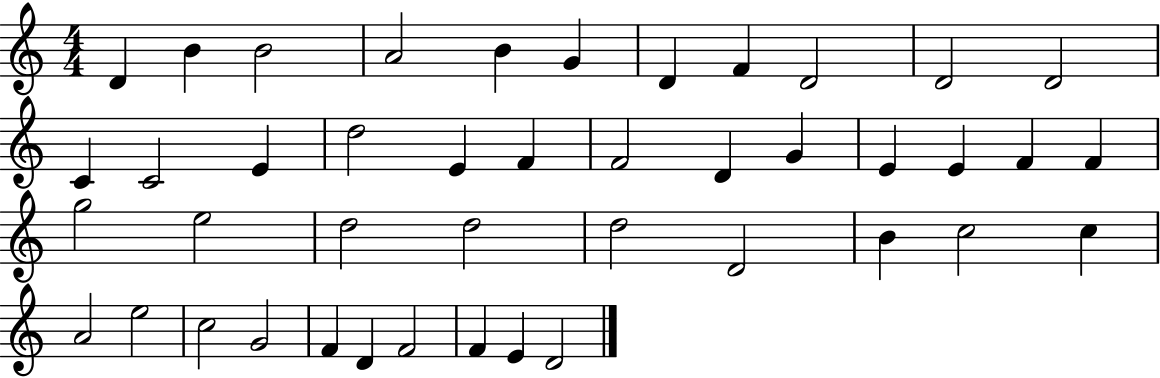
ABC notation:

X:1
T:
M:4/4
L:1/8
K:C
D2 B2 B4 | A4 B2 G2 | D2 F2 D4 | D4 D4 |
C2 C4 E2 | d4 E2 F2 | F4 D2 G2 | E2 E2 F2 F2 |
g4 e4 | d4 d4 | d4 D4 | B2 c4 c2 |
A4 e4 | c4 G4 | F2 D2 F4 | F2 E2 D4 |]